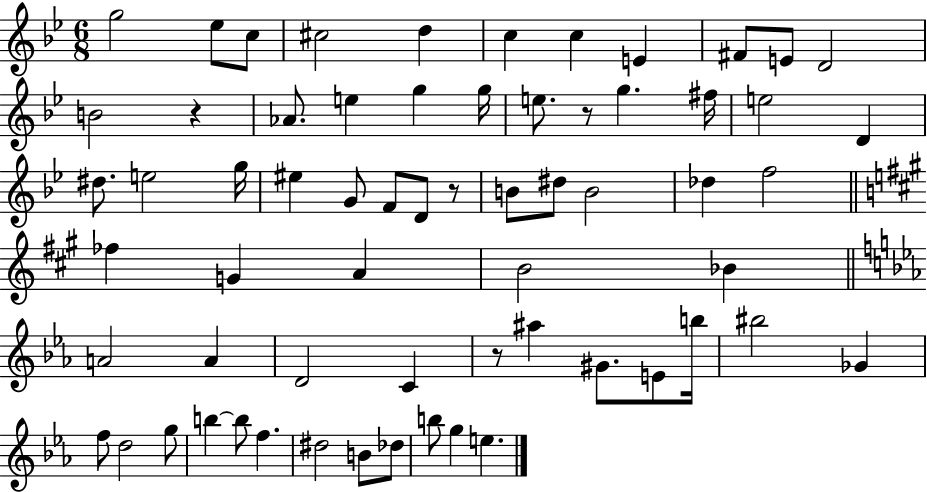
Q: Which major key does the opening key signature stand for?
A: Bb major